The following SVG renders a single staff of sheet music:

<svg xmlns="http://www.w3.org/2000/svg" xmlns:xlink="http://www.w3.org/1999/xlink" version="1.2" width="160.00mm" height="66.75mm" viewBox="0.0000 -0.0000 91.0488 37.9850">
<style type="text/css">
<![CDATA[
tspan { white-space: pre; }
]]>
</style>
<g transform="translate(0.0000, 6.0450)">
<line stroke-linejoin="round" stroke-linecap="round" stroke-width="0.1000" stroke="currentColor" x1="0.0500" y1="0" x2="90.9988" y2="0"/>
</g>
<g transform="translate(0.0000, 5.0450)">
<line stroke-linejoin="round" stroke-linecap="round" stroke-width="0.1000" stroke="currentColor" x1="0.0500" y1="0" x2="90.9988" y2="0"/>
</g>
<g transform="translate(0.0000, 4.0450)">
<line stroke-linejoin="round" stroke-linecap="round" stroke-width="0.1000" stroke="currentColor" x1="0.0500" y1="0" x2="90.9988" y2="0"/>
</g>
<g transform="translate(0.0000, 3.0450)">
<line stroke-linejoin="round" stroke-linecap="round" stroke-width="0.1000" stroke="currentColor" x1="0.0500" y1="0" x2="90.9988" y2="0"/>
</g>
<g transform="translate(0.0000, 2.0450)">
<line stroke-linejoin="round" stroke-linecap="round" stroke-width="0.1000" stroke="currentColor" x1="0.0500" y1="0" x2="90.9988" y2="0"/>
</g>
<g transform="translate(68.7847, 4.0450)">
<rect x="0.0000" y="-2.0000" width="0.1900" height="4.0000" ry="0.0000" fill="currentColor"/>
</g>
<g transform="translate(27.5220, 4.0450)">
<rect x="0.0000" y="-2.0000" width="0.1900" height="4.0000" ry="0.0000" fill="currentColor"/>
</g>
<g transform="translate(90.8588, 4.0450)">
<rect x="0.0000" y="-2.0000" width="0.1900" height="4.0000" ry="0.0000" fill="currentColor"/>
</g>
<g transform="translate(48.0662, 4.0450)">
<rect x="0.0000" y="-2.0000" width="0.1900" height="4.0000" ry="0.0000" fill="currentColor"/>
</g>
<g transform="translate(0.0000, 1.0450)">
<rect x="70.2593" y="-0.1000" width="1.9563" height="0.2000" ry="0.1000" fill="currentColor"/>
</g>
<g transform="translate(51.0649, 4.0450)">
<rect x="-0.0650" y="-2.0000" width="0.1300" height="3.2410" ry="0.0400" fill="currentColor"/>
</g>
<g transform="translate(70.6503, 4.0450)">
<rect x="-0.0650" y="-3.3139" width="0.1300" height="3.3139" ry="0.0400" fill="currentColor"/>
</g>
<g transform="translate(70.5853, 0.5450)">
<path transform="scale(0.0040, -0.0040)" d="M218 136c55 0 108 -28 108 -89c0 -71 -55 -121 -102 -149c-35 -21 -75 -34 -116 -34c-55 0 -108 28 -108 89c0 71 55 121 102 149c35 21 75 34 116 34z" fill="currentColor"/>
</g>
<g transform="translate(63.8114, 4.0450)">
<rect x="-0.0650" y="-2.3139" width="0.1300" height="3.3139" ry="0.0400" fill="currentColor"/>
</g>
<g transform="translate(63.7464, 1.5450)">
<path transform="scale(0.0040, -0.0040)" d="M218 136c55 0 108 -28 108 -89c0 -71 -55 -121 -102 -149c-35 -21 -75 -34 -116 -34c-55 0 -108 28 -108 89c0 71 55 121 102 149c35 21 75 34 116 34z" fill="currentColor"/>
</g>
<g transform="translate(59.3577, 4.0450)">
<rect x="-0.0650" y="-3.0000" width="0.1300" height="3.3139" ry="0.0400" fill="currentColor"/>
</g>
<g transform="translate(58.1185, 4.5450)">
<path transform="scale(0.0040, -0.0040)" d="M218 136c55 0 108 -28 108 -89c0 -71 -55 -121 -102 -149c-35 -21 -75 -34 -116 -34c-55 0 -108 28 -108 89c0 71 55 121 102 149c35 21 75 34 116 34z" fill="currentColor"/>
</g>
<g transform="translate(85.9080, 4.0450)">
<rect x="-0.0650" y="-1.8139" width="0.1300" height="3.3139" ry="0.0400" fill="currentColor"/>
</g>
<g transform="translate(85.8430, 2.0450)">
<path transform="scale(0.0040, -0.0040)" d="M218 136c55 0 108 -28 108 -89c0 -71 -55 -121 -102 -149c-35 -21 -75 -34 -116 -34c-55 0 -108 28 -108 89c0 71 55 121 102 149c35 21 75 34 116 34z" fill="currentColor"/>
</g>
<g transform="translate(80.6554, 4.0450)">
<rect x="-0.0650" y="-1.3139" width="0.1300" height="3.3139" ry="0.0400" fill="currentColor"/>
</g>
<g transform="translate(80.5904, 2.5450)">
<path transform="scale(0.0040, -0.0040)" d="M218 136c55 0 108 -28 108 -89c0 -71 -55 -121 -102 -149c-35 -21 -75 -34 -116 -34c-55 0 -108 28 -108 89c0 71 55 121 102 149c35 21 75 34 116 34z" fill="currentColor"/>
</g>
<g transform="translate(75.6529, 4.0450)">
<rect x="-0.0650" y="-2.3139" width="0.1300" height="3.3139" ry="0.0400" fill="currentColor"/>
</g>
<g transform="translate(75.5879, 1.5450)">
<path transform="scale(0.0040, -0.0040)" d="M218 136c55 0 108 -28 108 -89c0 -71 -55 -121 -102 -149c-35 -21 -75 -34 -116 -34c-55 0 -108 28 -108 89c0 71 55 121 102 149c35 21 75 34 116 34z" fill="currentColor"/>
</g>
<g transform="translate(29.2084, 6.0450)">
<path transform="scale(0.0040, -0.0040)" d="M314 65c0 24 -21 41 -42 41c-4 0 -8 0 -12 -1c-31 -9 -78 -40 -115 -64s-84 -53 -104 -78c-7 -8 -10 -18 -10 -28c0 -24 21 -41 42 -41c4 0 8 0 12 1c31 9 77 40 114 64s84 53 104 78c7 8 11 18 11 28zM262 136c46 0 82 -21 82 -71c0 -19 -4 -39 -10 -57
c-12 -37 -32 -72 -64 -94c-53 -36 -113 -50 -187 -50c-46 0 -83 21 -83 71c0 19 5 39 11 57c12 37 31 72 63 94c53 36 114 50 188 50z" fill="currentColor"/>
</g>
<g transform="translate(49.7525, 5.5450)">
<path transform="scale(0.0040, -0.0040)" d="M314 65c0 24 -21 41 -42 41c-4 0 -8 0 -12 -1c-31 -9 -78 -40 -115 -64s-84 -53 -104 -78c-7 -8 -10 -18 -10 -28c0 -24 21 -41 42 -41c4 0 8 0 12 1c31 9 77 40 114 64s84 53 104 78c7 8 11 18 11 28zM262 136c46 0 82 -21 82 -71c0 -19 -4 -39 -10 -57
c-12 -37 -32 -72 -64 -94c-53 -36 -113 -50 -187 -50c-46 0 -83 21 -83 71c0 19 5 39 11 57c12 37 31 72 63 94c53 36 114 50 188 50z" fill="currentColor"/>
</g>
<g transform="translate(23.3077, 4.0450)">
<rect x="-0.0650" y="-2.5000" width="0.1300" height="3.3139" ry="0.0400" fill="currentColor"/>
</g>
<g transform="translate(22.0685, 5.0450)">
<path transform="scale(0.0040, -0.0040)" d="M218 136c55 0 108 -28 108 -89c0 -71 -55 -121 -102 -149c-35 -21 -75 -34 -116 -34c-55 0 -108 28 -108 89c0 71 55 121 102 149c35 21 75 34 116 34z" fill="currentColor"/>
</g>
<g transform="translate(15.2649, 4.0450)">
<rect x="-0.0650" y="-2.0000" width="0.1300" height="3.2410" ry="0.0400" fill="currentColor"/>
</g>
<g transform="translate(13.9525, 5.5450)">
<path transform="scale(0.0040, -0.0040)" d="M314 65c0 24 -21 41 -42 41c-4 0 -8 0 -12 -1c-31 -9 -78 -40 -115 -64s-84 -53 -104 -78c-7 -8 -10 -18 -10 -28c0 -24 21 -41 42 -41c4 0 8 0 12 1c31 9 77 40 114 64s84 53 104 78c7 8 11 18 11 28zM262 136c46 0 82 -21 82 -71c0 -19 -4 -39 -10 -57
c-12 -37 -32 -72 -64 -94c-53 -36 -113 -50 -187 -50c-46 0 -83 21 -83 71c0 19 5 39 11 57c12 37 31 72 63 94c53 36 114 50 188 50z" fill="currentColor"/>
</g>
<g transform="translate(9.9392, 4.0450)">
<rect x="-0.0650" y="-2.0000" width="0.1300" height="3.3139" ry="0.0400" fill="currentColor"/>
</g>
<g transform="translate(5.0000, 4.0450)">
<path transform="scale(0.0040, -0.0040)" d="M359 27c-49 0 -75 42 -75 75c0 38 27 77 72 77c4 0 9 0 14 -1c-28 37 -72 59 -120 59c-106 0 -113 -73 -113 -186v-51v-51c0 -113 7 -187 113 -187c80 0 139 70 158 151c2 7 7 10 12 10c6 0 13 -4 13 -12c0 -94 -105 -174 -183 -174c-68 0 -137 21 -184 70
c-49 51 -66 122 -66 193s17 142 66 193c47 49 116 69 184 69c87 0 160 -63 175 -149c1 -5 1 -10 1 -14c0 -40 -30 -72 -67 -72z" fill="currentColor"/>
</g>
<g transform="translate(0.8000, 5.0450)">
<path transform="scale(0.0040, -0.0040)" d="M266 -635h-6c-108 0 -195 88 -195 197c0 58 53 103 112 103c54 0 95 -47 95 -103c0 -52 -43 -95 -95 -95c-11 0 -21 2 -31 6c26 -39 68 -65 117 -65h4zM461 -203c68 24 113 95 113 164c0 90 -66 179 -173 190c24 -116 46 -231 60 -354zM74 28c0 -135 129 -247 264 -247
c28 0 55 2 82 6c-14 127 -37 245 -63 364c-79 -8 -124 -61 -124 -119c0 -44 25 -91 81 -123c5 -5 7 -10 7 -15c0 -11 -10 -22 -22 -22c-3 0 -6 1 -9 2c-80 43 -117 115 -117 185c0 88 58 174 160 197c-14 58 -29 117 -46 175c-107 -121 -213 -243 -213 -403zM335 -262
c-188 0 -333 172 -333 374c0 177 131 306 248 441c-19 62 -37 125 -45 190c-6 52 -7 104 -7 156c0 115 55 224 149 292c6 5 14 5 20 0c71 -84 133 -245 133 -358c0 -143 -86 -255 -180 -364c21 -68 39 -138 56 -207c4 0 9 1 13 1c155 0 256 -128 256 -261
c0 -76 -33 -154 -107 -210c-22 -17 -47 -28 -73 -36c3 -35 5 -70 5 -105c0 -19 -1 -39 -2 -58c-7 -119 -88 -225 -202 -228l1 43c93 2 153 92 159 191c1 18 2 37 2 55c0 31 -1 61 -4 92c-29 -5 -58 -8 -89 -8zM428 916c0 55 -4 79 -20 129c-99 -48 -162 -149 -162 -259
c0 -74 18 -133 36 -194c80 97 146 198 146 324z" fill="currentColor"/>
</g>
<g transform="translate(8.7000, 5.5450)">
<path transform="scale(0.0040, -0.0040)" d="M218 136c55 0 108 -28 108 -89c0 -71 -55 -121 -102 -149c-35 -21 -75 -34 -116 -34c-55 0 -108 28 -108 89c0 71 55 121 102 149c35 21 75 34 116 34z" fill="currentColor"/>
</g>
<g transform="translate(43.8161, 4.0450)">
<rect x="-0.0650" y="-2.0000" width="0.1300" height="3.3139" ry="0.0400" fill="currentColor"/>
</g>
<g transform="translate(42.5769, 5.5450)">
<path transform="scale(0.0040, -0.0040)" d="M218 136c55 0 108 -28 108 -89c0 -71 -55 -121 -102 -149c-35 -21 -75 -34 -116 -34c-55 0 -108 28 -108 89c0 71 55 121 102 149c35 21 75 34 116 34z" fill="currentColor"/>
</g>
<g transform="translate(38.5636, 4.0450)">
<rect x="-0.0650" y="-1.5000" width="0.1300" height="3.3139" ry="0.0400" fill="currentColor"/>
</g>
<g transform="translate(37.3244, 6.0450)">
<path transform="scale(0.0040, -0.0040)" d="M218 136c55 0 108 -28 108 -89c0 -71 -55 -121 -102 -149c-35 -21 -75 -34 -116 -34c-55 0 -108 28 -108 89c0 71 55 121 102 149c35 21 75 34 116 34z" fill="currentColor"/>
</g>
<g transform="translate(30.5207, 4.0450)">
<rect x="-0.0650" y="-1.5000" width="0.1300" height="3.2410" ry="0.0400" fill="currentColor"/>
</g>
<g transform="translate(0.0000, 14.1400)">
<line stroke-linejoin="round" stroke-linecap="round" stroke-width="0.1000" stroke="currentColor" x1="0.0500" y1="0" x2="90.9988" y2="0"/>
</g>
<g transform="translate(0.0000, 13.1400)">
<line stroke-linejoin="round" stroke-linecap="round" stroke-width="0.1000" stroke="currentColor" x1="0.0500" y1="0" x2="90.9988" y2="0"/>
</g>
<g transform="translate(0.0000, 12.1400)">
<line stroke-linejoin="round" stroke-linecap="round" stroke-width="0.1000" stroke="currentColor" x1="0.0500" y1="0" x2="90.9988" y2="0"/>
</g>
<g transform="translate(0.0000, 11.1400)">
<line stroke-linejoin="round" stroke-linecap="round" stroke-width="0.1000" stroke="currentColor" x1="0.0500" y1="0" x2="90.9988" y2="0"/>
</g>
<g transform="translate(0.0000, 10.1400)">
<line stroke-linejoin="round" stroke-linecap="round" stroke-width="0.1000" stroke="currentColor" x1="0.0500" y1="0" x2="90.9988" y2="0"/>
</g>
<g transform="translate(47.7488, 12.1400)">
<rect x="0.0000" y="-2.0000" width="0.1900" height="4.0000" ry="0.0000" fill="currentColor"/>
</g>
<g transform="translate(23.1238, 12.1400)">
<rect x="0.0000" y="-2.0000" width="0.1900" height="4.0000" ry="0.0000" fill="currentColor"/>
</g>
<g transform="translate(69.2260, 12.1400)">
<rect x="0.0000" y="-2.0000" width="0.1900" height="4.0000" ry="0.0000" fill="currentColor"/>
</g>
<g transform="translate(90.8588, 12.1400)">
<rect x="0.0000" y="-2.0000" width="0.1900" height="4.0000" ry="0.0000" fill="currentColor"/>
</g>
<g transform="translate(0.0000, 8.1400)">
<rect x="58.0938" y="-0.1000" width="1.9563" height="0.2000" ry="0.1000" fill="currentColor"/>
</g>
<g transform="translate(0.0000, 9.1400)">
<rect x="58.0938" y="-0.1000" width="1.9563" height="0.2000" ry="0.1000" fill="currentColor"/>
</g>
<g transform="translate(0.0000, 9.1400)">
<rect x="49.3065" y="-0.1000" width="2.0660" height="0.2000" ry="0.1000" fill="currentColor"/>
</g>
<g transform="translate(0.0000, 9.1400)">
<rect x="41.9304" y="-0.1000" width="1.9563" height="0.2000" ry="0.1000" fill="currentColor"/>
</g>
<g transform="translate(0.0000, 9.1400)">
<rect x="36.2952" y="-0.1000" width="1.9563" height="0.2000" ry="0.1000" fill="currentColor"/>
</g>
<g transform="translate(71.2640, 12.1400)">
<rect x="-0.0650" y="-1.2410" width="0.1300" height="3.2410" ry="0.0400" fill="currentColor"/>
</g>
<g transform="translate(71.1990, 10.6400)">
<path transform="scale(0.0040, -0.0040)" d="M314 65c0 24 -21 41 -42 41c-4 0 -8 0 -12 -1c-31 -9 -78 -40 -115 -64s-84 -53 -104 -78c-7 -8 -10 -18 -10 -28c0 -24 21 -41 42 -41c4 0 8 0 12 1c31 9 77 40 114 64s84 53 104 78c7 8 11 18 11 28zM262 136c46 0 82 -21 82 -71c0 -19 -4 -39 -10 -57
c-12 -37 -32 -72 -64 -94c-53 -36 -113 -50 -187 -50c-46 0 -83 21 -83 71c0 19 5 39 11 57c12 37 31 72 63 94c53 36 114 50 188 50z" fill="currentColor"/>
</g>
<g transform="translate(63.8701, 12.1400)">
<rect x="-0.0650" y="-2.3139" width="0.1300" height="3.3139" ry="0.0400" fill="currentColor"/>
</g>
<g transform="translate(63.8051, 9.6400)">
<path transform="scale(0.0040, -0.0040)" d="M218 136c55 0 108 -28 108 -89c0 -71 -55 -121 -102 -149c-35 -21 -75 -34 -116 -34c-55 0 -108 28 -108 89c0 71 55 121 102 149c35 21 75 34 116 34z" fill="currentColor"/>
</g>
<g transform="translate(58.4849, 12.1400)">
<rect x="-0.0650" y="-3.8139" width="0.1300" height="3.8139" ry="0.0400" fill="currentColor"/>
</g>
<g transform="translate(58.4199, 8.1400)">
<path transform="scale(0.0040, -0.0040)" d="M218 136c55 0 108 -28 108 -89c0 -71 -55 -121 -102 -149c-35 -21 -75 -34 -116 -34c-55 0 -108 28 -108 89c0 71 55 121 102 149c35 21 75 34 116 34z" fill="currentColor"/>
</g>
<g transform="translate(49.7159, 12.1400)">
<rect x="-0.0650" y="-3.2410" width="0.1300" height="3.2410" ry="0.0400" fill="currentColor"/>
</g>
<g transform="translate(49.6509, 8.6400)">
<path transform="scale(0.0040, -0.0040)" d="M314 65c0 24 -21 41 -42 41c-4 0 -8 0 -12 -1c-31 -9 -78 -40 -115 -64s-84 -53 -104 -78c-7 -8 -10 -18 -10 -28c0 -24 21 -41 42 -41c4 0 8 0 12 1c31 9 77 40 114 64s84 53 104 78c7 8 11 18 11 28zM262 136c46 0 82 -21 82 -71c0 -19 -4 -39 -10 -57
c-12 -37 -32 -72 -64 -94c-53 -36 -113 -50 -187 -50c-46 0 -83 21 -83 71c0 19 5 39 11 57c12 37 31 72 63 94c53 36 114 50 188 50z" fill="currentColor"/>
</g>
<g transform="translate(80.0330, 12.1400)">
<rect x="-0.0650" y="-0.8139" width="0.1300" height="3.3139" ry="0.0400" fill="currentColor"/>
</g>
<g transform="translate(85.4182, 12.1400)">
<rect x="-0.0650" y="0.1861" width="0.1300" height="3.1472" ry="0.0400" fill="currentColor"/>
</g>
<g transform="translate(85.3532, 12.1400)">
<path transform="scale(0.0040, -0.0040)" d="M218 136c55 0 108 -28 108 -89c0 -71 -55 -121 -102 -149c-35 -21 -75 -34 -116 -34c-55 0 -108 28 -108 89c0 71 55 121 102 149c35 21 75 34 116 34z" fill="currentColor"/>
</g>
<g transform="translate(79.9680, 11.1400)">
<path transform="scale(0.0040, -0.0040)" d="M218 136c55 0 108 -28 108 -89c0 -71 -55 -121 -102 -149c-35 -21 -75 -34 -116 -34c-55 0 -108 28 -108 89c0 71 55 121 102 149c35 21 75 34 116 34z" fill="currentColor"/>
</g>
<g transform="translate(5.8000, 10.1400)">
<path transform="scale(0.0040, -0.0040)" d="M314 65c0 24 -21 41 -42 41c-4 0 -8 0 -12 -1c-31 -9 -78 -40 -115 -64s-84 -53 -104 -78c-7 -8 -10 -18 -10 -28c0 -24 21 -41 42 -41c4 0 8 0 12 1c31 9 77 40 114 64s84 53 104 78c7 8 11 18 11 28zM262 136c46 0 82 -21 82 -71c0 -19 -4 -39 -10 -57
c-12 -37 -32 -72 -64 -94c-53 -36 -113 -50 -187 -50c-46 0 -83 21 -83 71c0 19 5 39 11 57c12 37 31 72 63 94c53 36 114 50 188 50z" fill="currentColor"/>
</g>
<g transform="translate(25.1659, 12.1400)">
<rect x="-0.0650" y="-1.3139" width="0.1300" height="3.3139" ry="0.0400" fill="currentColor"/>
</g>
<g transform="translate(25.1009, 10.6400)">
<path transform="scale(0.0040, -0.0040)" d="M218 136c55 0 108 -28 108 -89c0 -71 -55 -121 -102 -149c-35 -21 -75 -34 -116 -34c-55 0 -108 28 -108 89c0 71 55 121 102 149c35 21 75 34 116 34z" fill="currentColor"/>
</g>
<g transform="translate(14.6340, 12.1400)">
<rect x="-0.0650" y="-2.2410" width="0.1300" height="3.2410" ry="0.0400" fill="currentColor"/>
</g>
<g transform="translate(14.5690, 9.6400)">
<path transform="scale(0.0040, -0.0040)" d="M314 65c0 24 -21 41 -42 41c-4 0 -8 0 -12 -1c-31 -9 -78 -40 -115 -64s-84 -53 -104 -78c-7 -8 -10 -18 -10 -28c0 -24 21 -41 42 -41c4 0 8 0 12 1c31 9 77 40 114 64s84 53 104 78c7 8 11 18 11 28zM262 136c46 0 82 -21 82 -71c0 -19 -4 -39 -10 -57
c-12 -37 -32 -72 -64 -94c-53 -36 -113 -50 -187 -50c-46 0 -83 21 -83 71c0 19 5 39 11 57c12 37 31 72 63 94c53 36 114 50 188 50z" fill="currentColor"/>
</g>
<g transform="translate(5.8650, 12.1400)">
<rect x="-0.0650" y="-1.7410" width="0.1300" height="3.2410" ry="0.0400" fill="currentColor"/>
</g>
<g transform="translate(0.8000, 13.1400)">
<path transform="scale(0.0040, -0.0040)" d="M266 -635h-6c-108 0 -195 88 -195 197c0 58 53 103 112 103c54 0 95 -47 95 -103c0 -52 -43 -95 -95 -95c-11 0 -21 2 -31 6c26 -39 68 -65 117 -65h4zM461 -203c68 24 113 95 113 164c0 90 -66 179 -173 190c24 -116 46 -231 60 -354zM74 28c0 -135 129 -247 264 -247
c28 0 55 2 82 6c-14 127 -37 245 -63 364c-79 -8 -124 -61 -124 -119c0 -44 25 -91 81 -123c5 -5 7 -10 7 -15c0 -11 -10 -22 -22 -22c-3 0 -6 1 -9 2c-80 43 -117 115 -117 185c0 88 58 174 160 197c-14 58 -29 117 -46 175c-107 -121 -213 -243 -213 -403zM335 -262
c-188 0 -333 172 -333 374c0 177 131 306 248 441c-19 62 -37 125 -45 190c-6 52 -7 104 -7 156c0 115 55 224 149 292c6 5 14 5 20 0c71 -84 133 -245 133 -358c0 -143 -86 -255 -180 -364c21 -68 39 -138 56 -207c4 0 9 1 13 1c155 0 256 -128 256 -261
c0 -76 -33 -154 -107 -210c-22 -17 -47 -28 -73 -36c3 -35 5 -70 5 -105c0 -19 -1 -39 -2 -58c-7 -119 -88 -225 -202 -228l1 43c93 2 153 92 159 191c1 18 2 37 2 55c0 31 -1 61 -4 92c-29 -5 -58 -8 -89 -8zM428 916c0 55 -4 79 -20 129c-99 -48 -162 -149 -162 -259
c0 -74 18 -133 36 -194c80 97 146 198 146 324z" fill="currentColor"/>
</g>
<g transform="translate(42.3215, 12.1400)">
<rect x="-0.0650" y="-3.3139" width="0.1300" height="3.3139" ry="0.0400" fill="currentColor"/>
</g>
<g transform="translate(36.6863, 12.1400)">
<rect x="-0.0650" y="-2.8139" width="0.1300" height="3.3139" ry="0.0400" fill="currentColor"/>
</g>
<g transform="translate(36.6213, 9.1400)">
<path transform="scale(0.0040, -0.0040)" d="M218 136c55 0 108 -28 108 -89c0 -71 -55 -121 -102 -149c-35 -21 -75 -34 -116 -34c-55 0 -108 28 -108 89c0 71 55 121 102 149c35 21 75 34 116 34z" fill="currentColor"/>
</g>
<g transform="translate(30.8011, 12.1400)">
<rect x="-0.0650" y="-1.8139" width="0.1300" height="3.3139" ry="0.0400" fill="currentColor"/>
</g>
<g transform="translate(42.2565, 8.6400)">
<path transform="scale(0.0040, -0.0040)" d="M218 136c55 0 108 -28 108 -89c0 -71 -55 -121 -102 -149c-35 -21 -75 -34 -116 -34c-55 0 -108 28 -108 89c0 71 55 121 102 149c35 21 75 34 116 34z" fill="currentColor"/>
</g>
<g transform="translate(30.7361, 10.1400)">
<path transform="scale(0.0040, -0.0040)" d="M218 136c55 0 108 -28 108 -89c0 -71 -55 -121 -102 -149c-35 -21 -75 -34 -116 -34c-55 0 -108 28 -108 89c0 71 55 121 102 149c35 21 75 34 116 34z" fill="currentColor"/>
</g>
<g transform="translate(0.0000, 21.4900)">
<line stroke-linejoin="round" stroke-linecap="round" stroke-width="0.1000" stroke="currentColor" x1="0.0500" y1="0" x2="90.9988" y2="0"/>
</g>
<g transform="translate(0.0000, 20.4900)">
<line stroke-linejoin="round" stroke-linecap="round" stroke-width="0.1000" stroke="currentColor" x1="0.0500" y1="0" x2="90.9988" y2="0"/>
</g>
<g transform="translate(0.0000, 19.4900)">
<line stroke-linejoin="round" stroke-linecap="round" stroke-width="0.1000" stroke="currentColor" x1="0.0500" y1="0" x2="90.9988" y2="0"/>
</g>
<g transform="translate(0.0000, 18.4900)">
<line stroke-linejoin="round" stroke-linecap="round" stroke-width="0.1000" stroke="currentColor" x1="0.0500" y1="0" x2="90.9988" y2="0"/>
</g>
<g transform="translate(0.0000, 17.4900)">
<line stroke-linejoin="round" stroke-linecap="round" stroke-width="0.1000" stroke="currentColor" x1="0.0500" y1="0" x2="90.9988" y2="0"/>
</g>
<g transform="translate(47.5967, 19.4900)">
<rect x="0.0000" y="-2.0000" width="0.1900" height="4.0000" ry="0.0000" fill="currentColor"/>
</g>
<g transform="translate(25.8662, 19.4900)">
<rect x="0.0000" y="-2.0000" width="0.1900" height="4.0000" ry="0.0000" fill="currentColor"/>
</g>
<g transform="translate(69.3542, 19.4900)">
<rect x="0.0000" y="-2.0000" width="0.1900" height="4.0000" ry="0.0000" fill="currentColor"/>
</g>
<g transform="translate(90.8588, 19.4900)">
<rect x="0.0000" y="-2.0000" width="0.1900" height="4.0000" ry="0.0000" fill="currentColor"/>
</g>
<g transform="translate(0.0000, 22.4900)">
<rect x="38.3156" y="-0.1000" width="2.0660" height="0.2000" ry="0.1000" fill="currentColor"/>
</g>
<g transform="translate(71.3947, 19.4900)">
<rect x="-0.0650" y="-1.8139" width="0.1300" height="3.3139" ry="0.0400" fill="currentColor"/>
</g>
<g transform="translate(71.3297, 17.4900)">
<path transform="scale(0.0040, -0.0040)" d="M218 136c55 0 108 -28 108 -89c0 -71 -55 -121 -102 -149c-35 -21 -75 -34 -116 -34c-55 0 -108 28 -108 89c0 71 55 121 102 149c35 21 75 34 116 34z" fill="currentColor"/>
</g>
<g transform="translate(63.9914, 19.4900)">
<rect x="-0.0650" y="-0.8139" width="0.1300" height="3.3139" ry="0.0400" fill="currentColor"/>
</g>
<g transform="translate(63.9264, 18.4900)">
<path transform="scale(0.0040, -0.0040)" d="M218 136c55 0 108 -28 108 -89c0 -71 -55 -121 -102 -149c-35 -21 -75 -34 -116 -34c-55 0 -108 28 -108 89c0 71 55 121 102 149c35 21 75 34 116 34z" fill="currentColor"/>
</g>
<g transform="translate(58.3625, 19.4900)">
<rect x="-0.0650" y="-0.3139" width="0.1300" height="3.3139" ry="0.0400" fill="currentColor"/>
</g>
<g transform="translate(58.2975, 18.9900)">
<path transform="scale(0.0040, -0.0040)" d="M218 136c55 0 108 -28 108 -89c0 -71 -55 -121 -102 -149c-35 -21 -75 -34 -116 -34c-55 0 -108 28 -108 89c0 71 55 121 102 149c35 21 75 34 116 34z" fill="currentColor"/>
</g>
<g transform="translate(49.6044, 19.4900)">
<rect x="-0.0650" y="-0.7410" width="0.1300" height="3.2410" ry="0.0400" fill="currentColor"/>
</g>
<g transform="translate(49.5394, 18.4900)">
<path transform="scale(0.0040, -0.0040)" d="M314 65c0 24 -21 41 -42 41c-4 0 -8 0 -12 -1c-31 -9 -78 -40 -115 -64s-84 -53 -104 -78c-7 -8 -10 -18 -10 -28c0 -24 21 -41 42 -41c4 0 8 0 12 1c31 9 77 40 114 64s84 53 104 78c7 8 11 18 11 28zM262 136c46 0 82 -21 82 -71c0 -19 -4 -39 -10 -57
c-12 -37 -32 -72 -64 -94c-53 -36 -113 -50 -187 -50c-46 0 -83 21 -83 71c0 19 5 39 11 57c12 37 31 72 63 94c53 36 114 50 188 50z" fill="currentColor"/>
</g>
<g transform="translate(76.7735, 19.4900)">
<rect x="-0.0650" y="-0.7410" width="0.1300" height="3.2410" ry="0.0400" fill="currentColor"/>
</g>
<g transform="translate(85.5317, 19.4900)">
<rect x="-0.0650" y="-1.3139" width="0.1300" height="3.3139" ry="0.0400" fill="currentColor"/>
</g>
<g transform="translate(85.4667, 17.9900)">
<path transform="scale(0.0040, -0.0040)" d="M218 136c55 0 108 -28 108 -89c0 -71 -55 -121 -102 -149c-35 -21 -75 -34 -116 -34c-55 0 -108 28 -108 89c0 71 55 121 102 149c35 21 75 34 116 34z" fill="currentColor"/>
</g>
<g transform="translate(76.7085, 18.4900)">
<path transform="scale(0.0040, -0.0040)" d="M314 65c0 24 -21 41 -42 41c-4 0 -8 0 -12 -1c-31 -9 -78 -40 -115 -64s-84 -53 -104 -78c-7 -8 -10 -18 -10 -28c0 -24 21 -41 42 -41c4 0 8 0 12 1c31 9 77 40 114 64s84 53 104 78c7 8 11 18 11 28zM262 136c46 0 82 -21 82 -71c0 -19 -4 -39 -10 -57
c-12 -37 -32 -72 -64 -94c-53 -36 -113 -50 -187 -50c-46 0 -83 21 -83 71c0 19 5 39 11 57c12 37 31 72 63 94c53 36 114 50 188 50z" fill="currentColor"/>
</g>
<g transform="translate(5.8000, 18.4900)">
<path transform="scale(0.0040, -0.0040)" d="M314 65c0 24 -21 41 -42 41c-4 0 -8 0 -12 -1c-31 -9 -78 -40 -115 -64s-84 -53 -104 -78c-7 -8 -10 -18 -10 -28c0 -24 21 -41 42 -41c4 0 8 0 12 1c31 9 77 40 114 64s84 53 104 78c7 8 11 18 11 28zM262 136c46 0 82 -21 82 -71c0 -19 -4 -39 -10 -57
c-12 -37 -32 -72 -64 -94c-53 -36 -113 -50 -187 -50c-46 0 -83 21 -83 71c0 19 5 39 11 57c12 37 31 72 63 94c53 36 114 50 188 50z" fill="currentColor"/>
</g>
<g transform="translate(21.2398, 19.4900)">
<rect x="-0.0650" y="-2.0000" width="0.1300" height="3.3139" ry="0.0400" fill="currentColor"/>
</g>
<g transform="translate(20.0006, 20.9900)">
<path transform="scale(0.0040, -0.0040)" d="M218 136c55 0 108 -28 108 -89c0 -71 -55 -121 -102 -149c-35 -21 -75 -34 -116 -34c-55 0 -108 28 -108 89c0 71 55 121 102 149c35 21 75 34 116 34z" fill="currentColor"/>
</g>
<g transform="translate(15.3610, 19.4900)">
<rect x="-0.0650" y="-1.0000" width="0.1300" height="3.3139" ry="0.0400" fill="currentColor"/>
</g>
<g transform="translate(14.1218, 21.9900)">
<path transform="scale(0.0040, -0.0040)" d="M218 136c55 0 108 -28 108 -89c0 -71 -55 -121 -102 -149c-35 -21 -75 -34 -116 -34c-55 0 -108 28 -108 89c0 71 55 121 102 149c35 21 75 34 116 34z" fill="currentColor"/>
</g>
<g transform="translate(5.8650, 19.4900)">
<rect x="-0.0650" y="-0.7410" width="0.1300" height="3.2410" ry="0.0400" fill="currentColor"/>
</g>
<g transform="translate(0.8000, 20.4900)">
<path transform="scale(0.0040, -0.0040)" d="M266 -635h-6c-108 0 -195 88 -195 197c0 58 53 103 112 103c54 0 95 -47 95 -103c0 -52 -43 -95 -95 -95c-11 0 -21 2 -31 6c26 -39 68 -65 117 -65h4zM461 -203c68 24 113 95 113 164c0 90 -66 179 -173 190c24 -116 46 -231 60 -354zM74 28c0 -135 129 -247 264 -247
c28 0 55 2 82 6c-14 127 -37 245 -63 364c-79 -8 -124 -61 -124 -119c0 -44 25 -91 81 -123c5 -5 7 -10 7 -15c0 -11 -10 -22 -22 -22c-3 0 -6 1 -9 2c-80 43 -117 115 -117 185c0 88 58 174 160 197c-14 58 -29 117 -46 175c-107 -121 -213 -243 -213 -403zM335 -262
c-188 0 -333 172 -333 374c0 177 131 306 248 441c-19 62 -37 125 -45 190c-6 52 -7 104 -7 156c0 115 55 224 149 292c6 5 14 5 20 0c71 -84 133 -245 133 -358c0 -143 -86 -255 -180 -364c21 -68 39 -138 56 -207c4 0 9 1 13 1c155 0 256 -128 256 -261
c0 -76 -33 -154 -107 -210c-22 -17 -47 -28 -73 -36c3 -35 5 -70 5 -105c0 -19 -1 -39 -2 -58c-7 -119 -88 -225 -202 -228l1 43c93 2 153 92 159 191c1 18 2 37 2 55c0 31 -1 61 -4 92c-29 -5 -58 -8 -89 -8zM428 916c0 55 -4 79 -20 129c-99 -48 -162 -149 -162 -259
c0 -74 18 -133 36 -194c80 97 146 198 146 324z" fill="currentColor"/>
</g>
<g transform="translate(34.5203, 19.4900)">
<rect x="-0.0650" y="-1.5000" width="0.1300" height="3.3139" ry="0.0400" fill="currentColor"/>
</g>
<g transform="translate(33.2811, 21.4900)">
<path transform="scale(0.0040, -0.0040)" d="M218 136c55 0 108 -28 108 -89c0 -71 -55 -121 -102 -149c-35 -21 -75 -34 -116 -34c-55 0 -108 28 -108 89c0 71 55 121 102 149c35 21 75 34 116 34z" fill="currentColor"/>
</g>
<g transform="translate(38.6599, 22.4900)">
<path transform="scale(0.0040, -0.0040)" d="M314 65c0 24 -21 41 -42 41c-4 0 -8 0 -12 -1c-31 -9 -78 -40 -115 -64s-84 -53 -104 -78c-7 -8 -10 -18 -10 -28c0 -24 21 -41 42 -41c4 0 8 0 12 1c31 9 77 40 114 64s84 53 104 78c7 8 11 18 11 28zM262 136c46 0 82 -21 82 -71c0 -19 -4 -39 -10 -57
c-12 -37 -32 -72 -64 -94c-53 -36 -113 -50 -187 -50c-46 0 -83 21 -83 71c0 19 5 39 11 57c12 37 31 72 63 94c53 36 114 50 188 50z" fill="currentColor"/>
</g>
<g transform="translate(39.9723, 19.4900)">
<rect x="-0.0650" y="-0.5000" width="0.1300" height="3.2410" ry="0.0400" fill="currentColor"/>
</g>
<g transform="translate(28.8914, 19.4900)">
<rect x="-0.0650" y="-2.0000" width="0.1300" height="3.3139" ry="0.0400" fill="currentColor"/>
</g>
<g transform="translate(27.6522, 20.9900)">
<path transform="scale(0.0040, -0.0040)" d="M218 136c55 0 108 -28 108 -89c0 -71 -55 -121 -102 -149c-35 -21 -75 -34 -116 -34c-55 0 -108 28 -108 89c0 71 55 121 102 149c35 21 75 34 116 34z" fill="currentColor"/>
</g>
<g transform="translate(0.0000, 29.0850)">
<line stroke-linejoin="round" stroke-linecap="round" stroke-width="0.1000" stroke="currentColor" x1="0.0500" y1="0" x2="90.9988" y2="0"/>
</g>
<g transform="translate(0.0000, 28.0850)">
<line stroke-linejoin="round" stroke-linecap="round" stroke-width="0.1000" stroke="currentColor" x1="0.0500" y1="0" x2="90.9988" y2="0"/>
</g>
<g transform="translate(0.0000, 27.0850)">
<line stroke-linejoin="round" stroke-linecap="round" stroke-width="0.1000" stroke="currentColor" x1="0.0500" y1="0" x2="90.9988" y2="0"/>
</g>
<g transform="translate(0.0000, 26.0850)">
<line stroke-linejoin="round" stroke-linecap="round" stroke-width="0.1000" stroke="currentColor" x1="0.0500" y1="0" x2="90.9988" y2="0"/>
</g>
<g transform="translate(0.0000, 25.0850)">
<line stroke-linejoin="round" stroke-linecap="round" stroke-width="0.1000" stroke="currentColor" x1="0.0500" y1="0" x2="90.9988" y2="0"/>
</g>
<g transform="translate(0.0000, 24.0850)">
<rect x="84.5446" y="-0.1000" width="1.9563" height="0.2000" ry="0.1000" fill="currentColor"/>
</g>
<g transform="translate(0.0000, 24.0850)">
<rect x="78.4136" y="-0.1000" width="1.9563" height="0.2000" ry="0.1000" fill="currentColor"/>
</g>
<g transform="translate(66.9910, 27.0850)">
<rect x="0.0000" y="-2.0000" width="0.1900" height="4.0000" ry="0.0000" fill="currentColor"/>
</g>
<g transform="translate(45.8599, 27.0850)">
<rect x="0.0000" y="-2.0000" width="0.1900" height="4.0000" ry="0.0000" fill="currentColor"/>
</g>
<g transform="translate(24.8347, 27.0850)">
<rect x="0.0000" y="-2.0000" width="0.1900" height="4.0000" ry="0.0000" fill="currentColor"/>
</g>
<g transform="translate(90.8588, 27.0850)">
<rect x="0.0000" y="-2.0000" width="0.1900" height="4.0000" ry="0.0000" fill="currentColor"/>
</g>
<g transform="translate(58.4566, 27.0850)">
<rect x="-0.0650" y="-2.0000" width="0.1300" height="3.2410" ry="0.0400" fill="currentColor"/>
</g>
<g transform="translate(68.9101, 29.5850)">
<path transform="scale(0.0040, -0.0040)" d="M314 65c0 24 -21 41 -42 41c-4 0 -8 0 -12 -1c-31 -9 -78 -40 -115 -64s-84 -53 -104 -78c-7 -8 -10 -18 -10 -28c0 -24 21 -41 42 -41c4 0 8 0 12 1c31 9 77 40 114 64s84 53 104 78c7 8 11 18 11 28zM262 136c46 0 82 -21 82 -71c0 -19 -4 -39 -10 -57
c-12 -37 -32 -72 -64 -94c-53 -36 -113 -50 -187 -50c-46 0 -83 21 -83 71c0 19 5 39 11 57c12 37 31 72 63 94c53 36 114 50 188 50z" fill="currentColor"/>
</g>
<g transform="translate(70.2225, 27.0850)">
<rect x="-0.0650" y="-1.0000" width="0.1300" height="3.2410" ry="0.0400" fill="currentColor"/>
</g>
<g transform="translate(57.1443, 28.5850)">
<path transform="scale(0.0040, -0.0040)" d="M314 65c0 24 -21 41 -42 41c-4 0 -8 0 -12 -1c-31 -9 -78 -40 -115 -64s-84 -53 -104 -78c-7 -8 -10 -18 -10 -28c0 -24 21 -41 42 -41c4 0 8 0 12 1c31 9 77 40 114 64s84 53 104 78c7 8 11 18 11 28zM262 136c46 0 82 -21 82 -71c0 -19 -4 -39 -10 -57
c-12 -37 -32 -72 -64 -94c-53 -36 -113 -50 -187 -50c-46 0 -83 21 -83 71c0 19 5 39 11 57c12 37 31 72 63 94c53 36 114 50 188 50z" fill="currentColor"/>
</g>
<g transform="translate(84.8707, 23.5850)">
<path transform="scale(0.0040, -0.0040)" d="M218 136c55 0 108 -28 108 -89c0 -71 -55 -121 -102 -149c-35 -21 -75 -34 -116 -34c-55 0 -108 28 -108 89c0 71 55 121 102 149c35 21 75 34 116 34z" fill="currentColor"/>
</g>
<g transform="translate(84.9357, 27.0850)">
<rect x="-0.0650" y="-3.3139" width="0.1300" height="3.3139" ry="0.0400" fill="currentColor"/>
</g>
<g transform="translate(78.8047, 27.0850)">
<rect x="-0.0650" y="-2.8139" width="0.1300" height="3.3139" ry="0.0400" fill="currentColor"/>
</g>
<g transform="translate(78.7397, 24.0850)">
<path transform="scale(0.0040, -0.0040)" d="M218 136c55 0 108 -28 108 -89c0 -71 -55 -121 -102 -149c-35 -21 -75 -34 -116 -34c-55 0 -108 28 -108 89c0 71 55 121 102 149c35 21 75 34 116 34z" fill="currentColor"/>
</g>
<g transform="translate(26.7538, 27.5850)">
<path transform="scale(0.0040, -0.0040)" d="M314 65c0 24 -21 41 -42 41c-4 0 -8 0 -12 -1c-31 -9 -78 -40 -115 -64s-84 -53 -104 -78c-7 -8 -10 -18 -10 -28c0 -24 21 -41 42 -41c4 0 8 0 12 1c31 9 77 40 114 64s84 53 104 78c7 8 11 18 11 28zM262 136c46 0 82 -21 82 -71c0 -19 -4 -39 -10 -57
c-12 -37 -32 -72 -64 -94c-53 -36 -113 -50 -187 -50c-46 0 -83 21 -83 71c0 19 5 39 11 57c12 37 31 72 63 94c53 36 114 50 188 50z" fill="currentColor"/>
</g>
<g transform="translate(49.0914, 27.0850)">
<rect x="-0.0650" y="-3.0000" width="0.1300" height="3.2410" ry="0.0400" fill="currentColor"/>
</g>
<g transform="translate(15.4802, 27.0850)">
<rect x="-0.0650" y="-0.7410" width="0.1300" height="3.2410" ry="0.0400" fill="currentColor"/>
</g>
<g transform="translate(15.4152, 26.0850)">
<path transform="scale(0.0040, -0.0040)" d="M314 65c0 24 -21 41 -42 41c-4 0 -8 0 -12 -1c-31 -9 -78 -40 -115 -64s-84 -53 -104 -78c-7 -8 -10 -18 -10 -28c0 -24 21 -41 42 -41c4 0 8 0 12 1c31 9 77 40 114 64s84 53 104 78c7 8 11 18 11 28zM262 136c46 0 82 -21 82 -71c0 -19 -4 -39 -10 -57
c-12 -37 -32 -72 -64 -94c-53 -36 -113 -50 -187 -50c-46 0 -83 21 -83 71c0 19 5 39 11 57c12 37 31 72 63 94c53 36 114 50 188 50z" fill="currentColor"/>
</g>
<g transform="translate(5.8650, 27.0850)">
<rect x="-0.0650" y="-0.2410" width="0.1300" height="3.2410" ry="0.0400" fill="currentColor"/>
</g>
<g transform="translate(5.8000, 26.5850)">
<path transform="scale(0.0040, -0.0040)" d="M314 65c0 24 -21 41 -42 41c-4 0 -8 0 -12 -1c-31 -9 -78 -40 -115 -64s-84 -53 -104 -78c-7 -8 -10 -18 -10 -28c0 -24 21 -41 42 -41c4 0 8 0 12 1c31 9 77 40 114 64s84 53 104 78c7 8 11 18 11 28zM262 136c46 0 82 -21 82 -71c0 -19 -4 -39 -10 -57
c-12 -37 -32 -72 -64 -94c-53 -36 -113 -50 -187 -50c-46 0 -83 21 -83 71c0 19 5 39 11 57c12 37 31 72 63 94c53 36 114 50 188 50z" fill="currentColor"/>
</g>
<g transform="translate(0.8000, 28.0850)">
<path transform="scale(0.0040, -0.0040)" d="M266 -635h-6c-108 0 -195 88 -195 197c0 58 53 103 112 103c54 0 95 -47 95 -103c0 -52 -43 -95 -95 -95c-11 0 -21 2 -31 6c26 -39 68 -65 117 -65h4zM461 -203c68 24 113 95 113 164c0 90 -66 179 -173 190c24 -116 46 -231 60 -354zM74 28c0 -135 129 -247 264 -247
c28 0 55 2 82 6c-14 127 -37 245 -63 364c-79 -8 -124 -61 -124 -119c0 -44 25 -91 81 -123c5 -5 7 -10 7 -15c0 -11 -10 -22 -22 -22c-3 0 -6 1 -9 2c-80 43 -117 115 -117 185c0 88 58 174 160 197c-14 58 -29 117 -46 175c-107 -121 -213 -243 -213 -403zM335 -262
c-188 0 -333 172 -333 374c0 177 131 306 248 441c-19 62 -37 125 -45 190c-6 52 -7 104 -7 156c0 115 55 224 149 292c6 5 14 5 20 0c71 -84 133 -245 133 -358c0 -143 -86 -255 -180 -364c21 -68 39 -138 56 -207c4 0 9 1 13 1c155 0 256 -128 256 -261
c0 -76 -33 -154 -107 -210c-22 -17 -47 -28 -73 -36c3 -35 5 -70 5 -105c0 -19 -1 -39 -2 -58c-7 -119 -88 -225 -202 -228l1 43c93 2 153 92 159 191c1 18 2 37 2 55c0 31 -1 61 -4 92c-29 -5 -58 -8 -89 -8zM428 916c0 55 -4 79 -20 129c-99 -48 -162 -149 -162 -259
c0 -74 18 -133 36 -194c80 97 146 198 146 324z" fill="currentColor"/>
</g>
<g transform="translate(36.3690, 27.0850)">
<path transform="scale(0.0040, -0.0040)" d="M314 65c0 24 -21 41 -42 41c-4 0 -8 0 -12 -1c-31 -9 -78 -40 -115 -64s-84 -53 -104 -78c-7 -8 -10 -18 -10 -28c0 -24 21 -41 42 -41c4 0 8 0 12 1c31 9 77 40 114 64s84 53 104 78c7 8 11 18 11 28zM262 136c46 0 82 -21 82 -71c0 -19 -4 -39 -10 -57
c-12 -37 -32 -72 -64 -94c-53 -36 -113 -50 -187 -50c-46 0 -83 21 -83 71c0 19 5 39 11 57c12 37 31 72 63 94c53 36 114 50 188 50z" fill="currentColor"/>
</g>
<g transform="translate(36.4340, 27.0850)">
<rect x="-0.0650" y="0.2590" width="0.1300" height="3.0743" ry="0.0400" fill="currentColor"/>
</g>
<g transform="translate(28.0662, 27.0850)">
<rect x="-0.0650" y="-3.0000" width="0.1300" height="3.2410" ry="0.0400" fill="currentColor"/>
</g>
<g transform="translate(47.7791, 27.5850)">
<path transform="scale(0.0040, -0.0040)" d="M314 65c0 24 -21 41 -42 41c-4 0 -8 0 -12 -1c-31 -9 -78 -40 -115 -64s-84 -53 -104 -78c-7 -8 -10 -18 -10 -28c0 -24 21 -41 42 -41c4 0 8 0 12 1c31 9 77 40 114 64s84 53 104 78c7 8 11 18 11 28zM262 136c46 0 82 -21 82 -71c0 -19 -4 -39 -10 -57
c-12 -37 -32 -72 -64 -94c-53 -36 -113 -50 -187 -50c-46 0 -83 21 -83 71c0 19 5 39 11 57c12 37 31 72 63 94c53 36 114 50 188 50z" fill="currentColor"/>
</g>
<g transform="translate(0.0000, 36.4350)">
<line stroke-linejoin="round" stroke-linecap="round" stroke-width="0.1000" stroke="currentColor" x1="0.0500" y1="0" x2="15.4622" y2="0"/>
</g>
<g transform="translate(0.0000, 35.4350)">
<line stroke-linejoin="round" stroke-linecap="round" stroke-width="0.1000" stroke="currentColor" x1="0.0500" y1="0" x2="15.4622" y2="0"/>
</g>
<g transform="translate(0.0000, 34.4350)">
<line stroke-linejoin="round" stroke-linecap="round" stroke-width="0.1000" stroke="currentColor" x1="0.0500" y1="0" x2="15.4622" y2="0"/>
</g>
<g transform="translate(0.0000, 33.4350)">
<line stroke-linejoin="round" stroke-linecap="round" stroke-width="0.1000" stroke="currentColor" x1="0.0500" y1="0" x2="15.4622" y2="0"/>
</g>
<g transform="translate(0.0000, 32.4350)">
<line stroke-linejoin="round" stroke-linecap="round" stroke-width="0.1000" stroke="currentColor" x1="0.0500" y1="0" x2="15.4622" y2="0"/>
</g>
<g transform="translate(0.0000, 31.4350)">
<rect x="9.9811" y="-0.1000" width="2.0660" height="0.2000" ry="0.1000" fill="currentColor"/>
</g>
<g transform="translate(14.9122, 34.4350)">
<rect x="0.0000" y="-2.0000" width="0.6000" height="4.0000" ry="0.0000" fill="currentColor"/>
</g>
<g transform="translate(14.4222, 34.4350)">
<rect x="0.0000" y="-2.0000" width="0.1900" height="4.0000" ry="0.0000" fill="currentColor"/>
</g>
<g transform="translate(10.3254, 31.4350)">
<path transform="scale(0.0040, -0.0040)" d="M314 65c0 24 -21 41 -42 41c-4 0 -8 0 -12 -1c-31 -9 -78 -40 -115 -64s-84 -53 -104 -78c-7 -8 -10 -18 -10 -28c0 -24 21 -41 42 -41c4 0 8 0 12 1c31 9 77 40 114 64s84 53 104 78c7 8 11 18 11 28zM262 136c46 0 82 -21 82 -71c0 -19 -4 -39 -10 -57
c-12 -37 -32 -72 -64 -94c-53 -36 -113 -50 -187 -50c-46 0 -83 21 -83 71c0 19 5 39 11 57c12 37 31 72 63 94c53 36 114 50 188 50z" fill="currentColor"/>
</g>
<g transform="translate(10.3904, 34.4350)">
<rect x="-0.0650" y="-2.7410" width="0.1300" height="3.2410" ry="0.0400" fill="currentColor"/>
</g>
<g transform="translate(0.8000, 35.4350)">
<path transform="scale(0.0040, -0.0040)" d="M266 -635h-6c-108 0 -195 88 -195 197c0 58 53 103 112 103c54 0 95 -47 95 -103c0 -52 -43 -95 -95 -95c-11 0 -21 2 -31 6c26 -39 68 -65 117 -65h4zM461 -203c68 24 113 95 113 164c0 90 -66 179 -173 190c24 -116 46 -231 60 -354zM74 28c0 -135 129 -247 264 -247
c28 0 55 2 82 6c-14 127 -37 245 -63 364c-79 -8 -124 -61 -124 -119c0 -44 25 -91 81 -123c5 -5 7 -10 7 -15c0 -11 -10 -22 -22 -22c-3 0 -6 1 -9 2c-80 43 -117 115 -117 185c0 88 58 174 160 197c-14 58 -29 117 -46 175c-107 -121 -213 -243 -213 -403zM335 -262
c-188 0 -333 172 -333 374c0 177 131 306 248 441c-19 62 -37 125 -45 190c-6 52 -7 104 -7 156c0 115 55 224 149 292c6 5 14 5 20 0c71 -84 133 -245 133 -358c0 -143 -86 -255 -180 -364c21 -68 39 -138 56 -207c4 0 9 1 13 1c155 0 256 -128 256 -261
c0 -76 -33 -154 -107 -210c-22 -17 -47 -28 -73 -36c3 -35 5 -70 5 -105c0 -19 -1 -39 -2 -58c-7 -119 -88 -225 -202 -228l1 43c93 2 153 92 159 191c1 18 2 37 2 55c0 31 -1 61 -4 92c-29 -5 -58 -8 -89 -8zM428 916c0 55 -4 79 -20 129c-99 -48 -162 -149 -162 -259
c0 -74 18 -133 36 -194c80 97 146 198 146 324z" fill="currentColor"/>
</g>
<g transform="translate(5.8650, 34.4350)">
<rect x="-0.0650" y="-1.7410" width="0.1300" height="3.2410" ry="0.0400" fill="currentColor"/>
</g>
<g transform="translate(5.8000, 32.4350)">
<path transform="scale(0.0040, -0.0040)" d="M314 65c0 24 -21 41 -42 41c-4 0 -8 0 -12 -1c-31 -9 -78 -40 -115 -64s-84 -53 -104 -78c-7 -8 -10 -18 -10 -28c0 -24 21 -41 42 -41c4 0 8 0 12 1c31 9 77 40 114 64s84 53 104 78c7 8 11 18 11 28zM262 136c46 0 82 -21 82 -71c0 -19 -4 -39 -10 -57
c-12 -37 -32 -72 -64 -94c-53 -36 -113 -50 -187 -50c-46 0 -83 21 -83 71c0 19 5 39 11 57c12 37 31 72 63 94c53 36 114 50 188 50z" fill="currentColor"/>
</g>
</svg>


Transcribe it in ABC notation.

X:1
T:
M:C
L:1/8
K:C
F2 F4 G2 | E4 E2 F2 | F4 A2 g2 | b2 g2 e2 f2 |
f4 g4 | e2 f2 a2 b2 | b4 c'2 g2 | e4 d2 B2 |
d4 D2 F2 | F2 E2 C4 | d4 c2 d2 | f2 d4 e2 |
c4 d4 | A4 B4 | A4 F4 | D4 a2 b2 |
f4 a4 |]